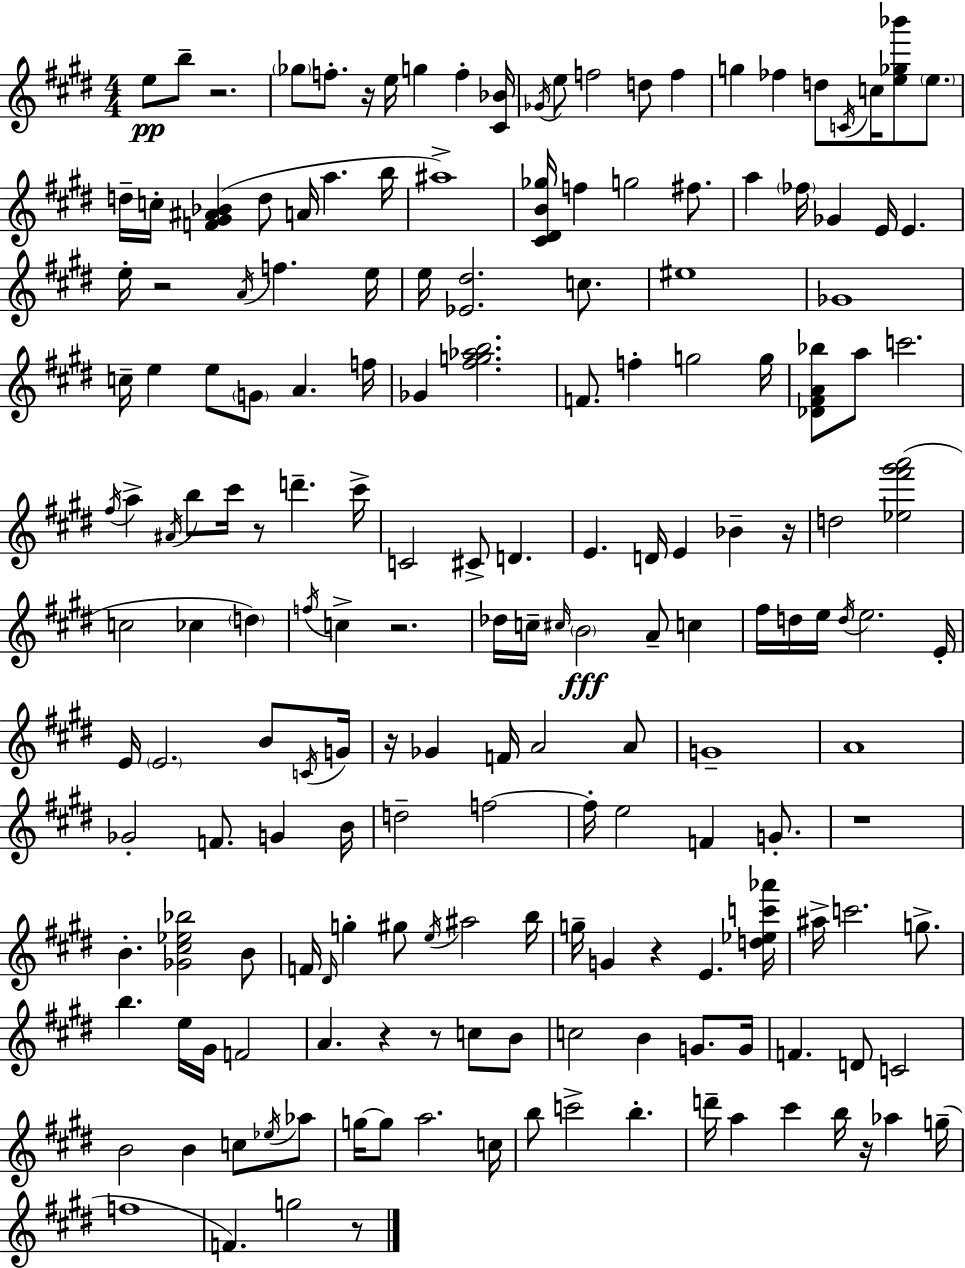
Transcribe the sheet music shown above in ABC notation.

X:1
T:
M:4/4
L:1/8
K:E
!pp!e !tenuto!b z6 | _g .=f3/2 z/2 e/2 =g2 .=f2 [C_B]/2 | {/_G/2} e =f4 =d =f2 | =g2 _f2 =d {/=C/2} =c/2 [e_g_b'] e3/2 |
!tenuto!=d/2 .=c/2 ([=FG^A_B]2 =d =A/2 =a3 =b/2 | !accent!^a8) | [CDB_g]/2 =f2 =g4 ^f3/2 | a2 _f/2 _G2 E/2 E3 |
.e/2 z4 {/A/2} =f3 e/2 | e/2 [_Ed]6 =c3/2 | ^e8 | _G8 |
!tenuto!=c/2 e2 e =G A3 =f/2 | _G2 [f=g_ab]6 | =F3/2 .=f2 =g4 =g/2 | [_DFA_b] a =c'6 |
{/f/2} !accent!a2 {/^A/2} b c'/2 z !tenuto!=d'3 !accent!c'/2 | =C4 !accent!^C =D3 | E3 =D/2 E2 !tenuto!_B2 z/2 | =d4 ([_ef'g'a']4 |
=c4 _c2 =d2) | {/=f/2} !accent!=c2 z6 | _d/2 !tenuto!=c/2 {^c/2} !fff!B4 !tenuto!A =c2 | f/2 =d/2 e/2 {/=d/2} e6 .E/2 |
E/2 E6 B {/=C/2} =G/2 | z/2 _G2 =F/2 A4 A | !tenuto!=G8 | A8 |
._G4 =F3/2 =G2 B/2 | !tenuto!=d4 =f4- | .=f/2 e4 =F2 .=G3/2 | z8 |
.B3 [_Gc_e_b]4 =B | =F/2 {D/2} .=g2 ^g {/e/2} ^a4 b/2 | !tenuto!=g/2 =G2 z2 E3 [=d_e=c'_a']/2 | !accent!^a/2 =c'6 !accent!=g3/2 |
b3 e/2 G/2 =F4 | A3 z2 z =c B | =c4 B2 =G3/2 =G/2 | =F3 =D =C4 |
B4 B2 =c {/_e/2} _a | =g/2- =g a6 =c/2 | b !accent!=c'4 .b3 | !tenuto!=d'/2 a2 c'2 b/2 z/2 _a2 (!tenuto!=g/2 |
=f8 | =F3) =g4 z |]